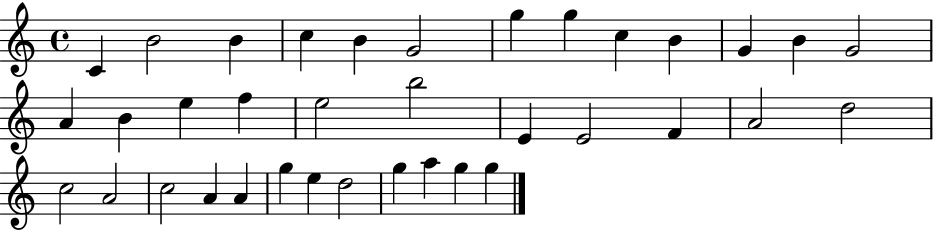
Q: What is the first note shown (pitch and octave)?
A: C4